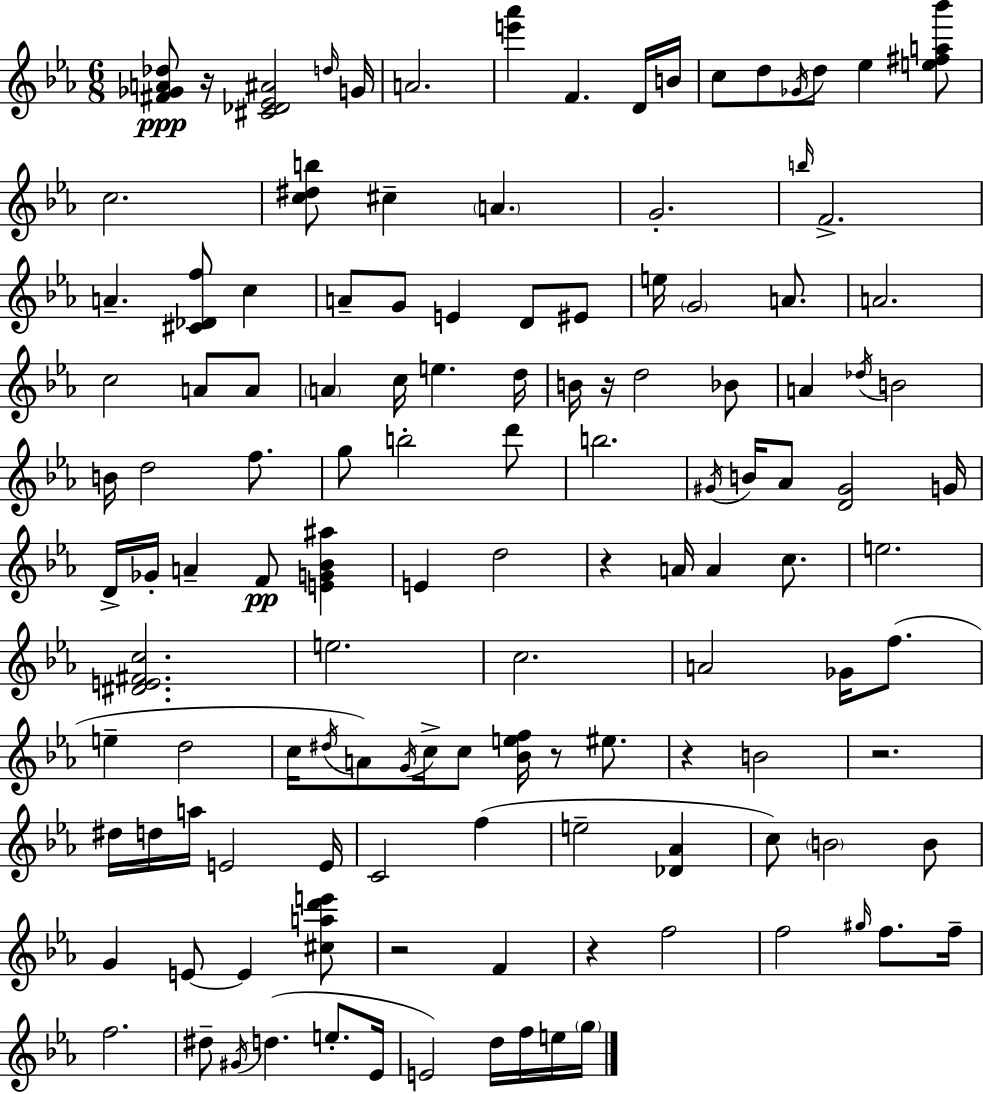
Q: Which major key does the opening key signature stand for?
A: Eb major